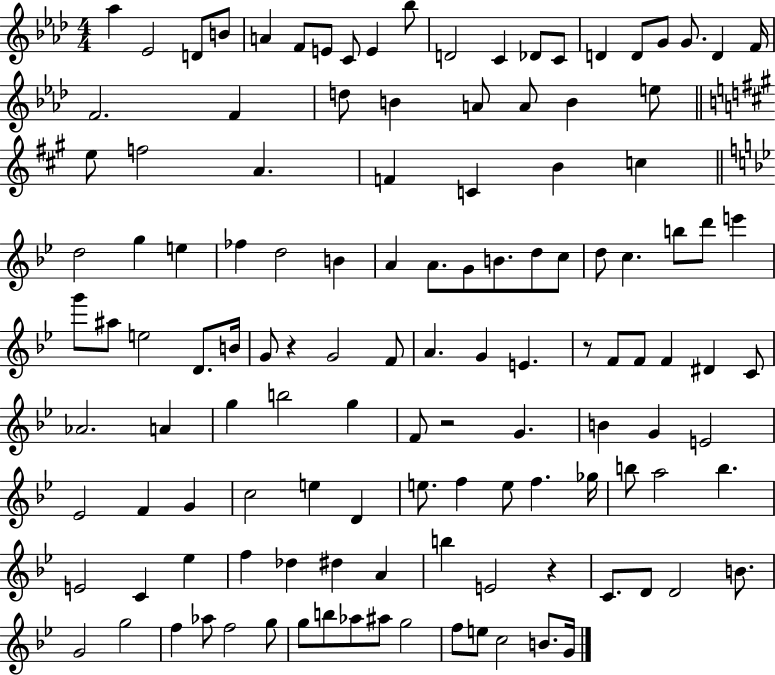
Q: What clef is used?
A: treble